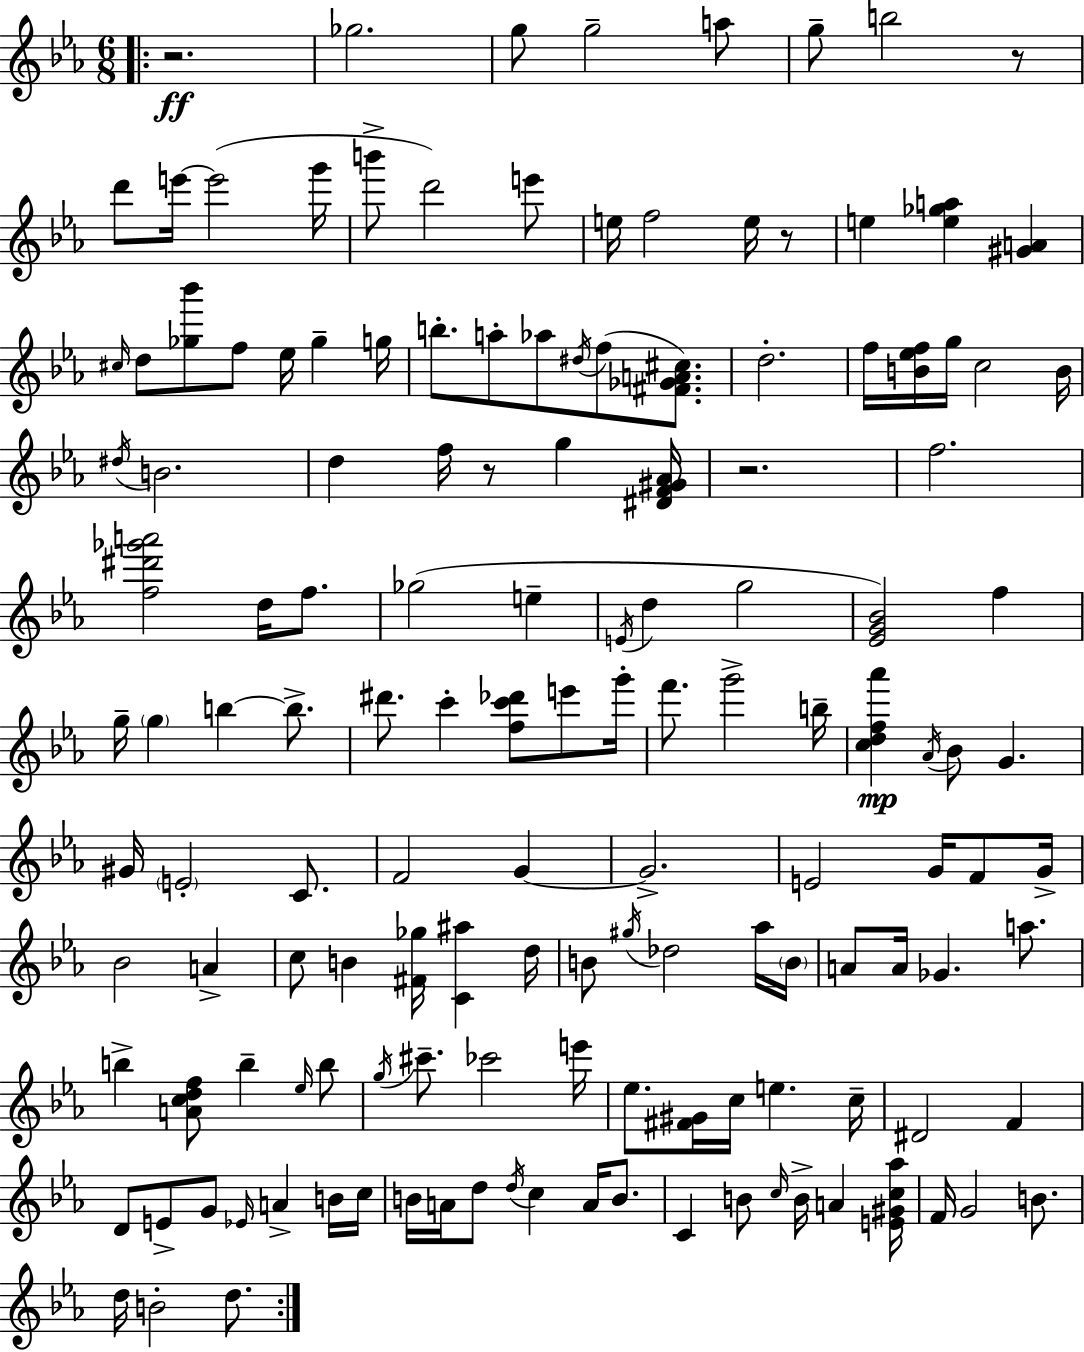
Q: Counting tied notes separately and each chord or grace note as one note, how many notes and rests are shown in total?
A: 144